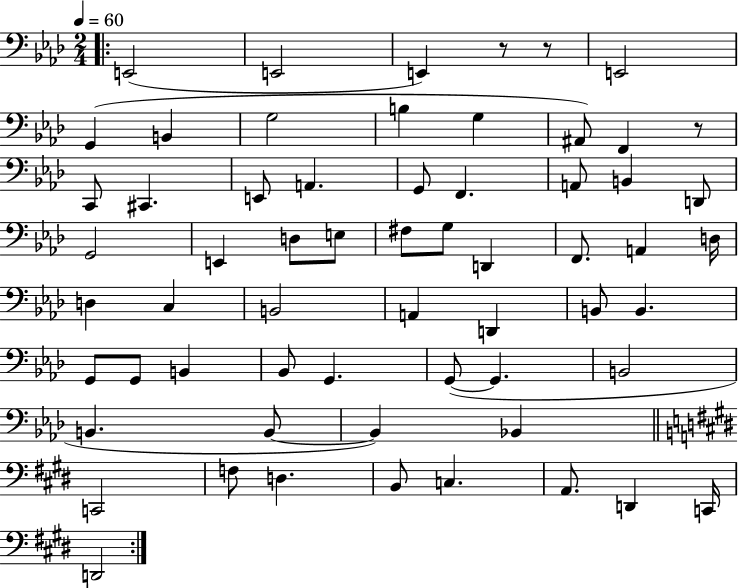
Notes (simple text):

E2/h E2/h E2/q R/e R/e E2/h G2/q B2/q G3/h B3/q G3/q A#2/e F2/q R/e C2/e C#2/q. E2/e A2/q. G2/e F2/q. A2/e B2/q D2/e G2/h E2/q D3/e E3/e F#3/e G3/e D2/q F2/e. A2/q D3/s D3/q C3/q B2/h A2/q D2/q B2/e B2/q. G2/e G2/e B2/q Bb2/e G2/q. G2/e G2/q. B2/h B2/q. B2/e B2/q Bb2/q C2/h F3/e D3/q. B2/e C3/q. A2/e. D2/q C2/s D2/h